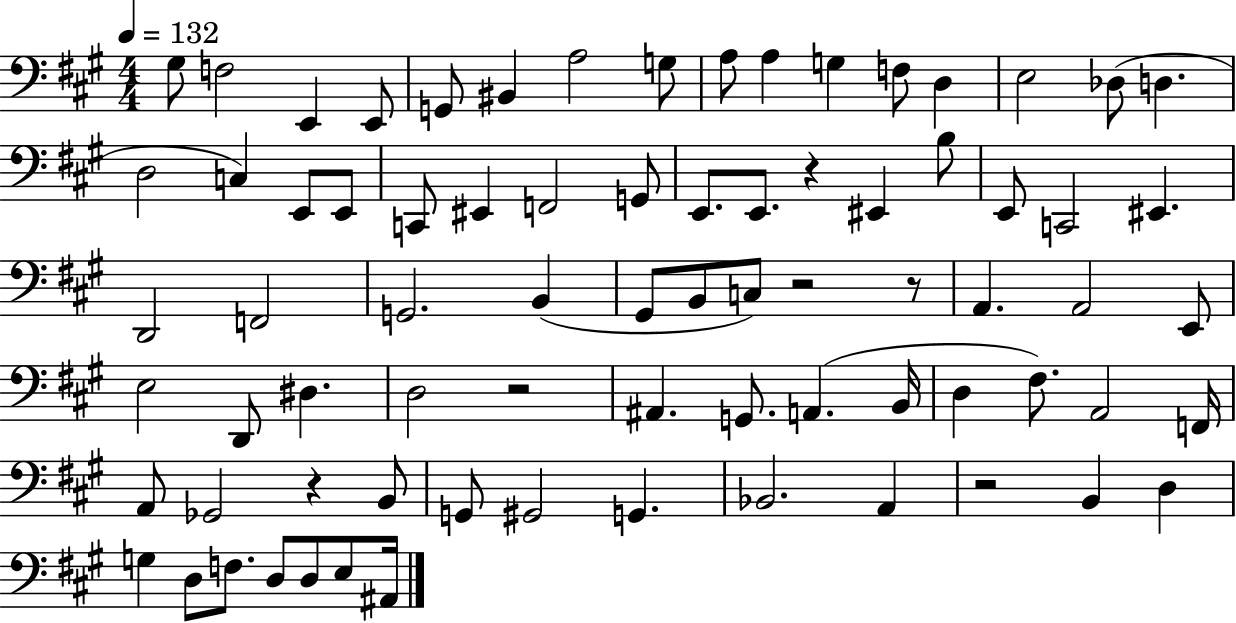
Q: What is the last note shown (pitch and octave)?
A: A#2